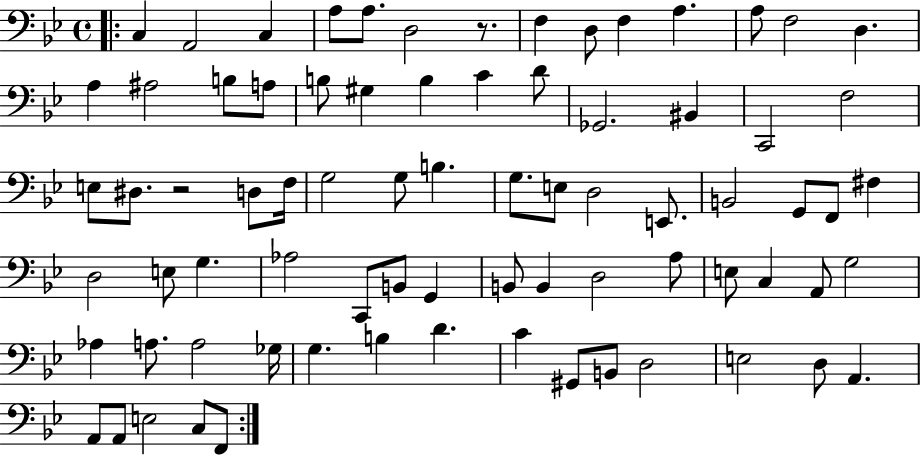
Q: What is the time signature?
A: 4/4